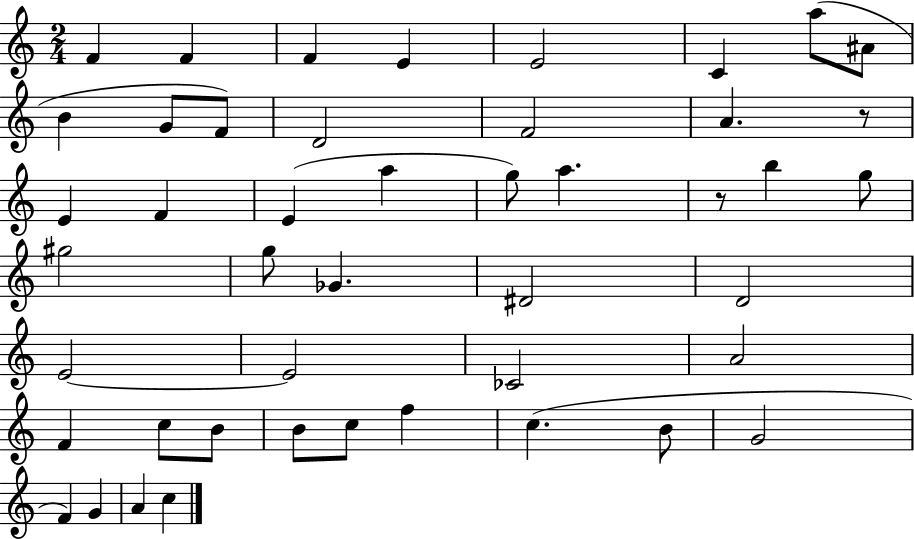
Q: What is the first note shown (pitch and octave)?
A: F4